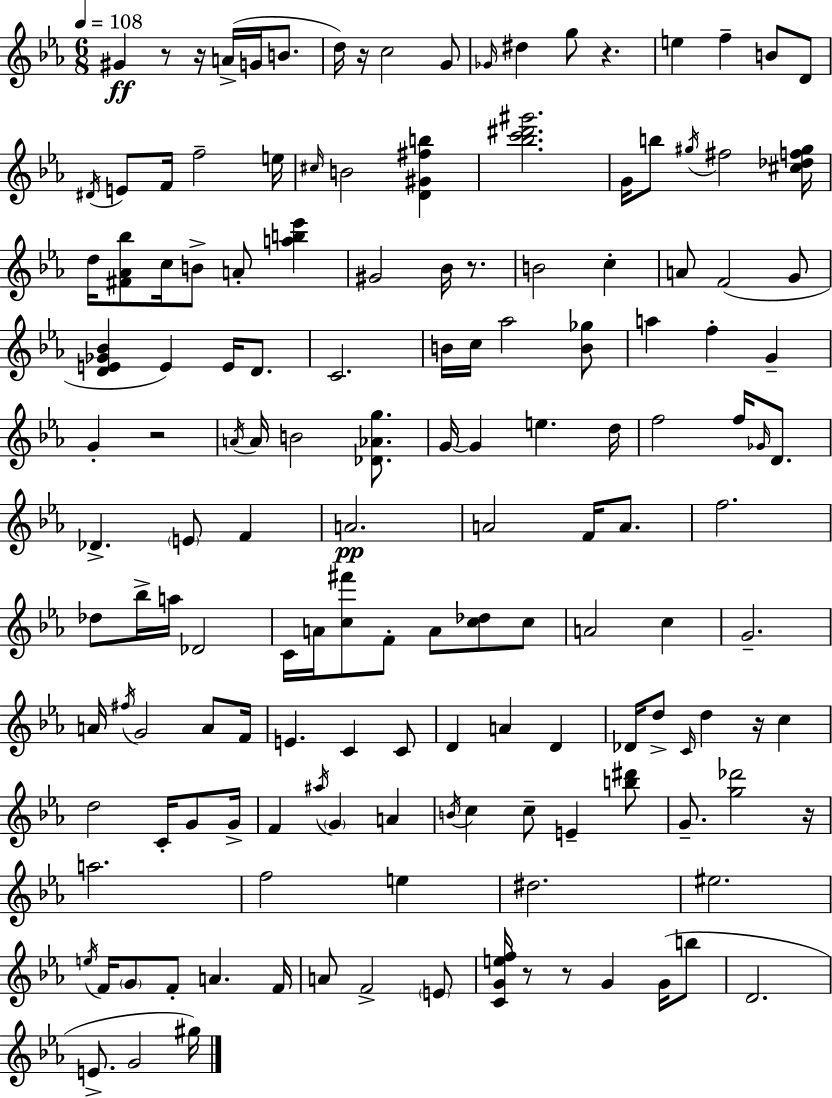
X:1
T:
M:6/8
L:1/8
Q:1/4=108
K:Eb
!ff!^G2 z z/2 (!accent!=A/2 =G/2 =B3/2 | d/2) z/2 c4 G | {_G/2} ^d2 =g z3 | =e2 !tenuto!f2 =B D |
{/^D/2} =E F/2 !tenuto!f4 =e/2 | {^c/2} =B4 [D^G^f=b]2 | [bc'^d'^g']6 | G/2 =b {/^g/2} ^f4 [^c_d=f^g]/2 |
d/2 [^FAb] c/2 !accent!=B .=A [=a=be']2 | ^G4 B/2 z3/2 | =B4 .c2 | =A (F4 G |
[D=E_GB]2 =E2) =E/2 D3/2 | C6 | =B/2 c/2 a4 [=B_g] | =a2 .f2 !tenuto!G2 |
.G2 z4 | {/=A/2} =A/2 =B4 [_D_Ag]3/2 | G/2- G2 =e3 d/2 | f4 f/2 {_G/2} D3/2 |
!accent!_D3 =E F2 | !pp!=A6 | =A4 F/2 =A3/2 | f6 |
_d !accent!b/2 =a/2 _D4 | C/2 =A/2 [c^f'] .=F =A [c_d] c | =A4 c2 | !tenuto!G6 |
=A/2 {/^f/2} G4 =A =F/2 | =E3 C2 C | D2 =A2 D2 | _D/2 !accent!=d {C/2} =d2 z/2 c2 |
d4 .C/2 G !accent!G/2 | F2 {/^a/2} G2 =A2 | {/=B/2} c2 !tenuto!c !tenuto!=E2 [=b^d'] | !tenuto!G3/2 [g_d']4 z/2 |
=a6 | f4 =e2 | ^d6 | ^e6 |
{/=e/2} F/2 G .F =A3 F/2 | =A !accent!F4 =E | [CG=ef]/2 z z G2 (G/2 =b | D6 |
!accent!=E3/2 G4 ^g/2) |]